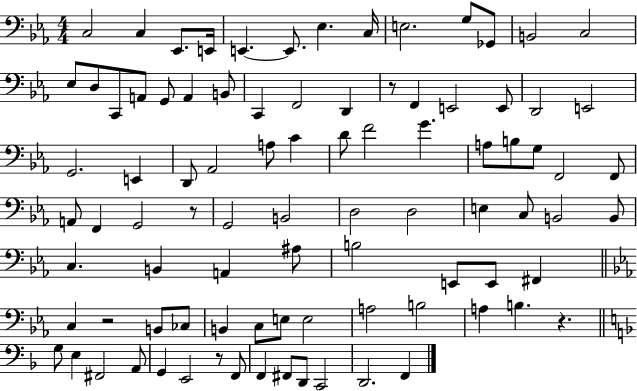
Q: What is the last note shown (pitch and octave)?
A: F2